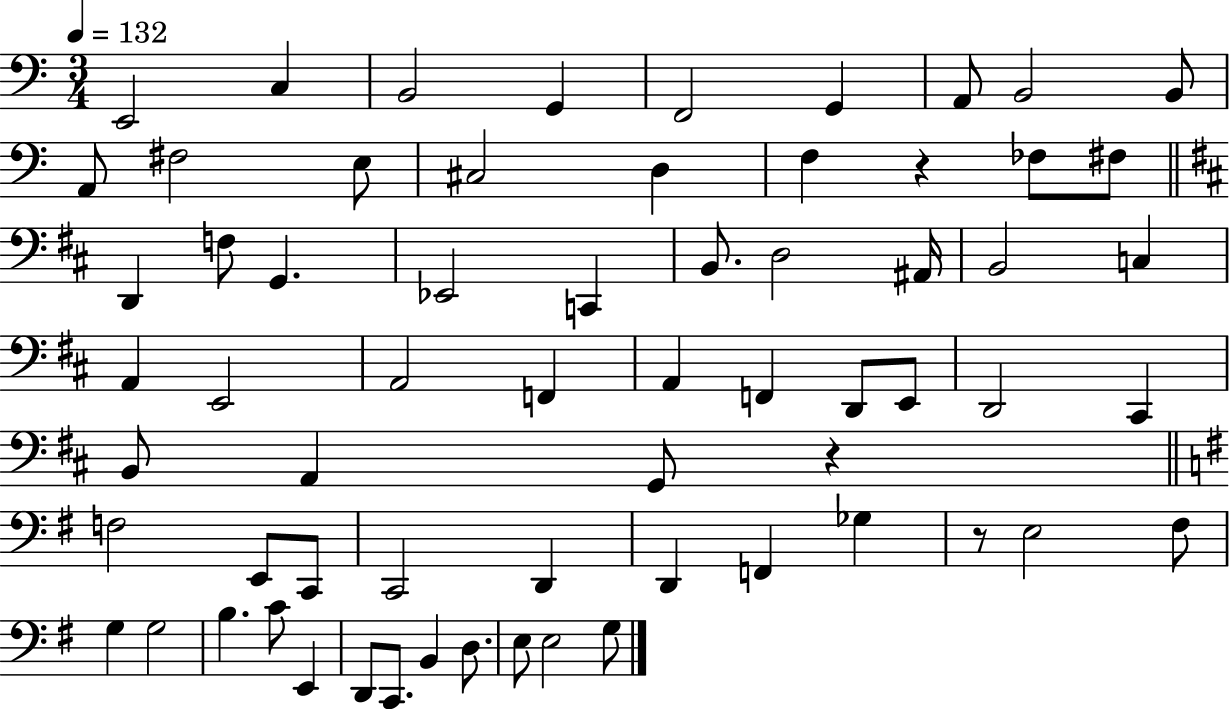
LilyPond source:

{
  \clef bass
  \numericTimeSignature
  \time 3/4
  \key c \major
  \tempo 4 = 132
  e,2 c4 | b,2 g,4 | f,2 g,4 | a,8 b,2 b,8 | \break a,8 fis2 e8 | cis2 d4 | f4 r4 fes8 fis8 | \bar "||" \break \key d \major d,4 f8 g,4. | ees,2 c,4 | b,8. d2 ais,16 | b,2 c4 | \break a,4 e,2 | a,2 f,4 | a,4 f,4 d,8 e,8 | d,2 cis,4 | \break b,8 a,4 g,8 r4 | \bar "||" \break \key g \major f2 e,8 c,8 | c,2 d,4 | d,4 f,4 ges4 | r8 e2 fis8 | \break g4 g2 | b4. c'8 e,4 | d,8 c,8. b,4 d8. | e8 e2 g8 | \break \bar "|."
}